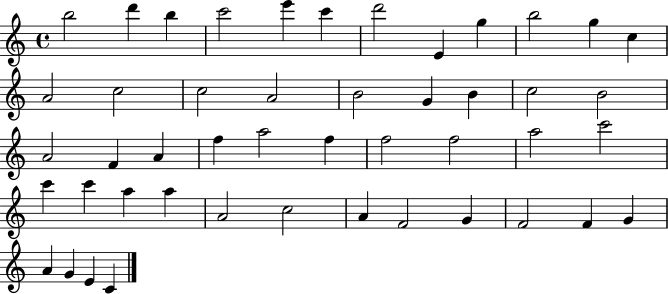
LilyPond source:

{
  \clef treble
  \time 4/4
  \defaultTimeSignature
  \key c \major
  b''2 d'''4 b''4 | c'''2 e'''4 c'''4 | d'''2 e'4 g''4 | b''2 g''4 c''4 | \break a'2 c''2 | c''2 a'2 | b'2 g'4 b'4 | c''2 b'2 | \break a'2 f'4 a'4 | f''4 a''2 f''4 | f''2 f''2 | a''2 c'''2 | \break c'''4 c'''4 a''4 a''4 | a'2 c''2 | a'4 f'2 g'4 | f'2 f'4 g'4 | \break a'4 g'4 e'4 c'4 | \bar "|."
}